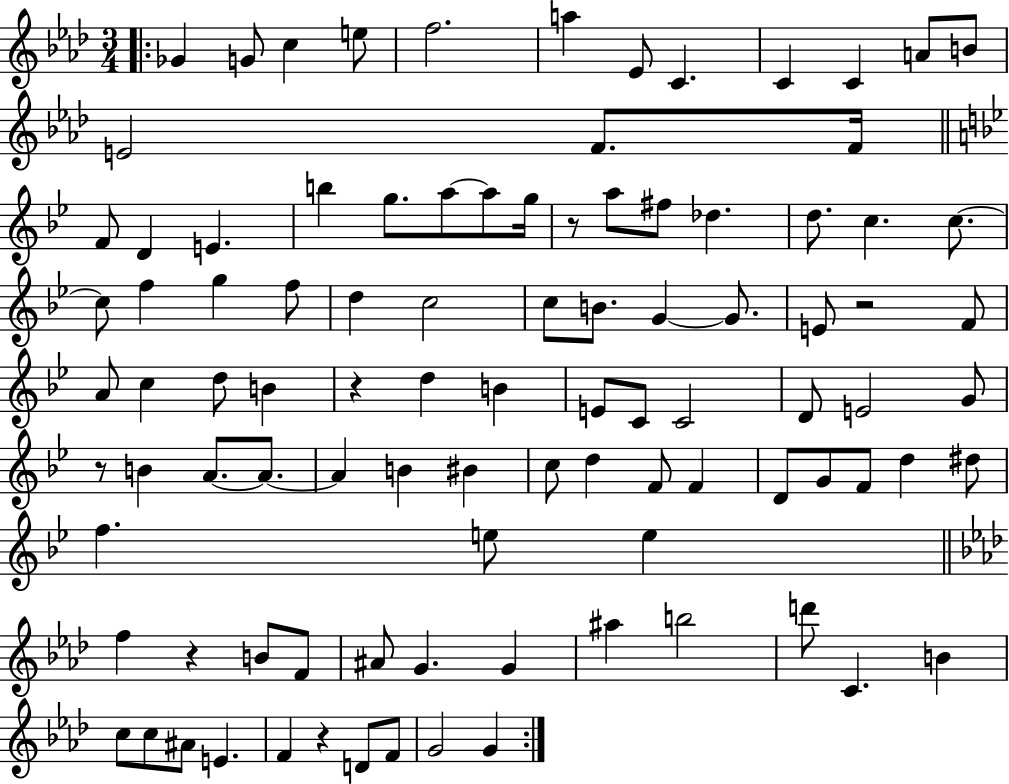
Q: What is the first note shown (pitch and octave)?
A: Gb4